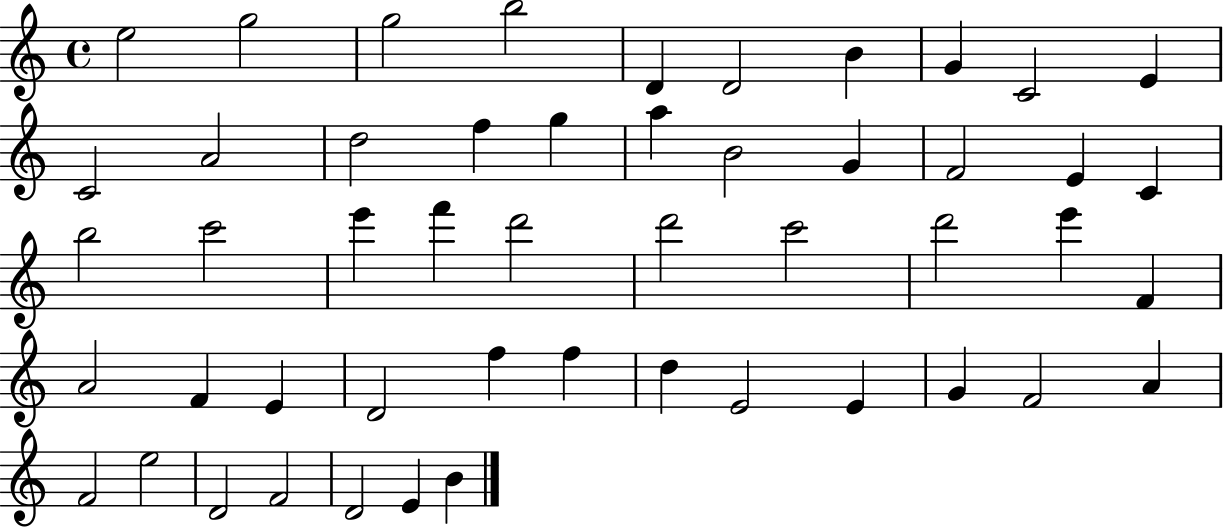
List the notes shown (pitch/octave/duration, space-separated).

E5/h G5/h G5/h B5/h D4/q D4/h B4/q G4/q C4/h E4/q C4/h A4/h D5/h F5/q G5/q A5/q B4/h G4/q F4/h E4/q C4/q B5/h C6/h E6/q F6/q D6/h D6/h C6/h D6/h E6/q F4/q A4/h F4/q E4/q D4/h F5/q F5/q D5/q E4/h E4/q G4/q F4/h A4/q F4/h E5/h D4/h F4/h D4/h E4/q B4/q